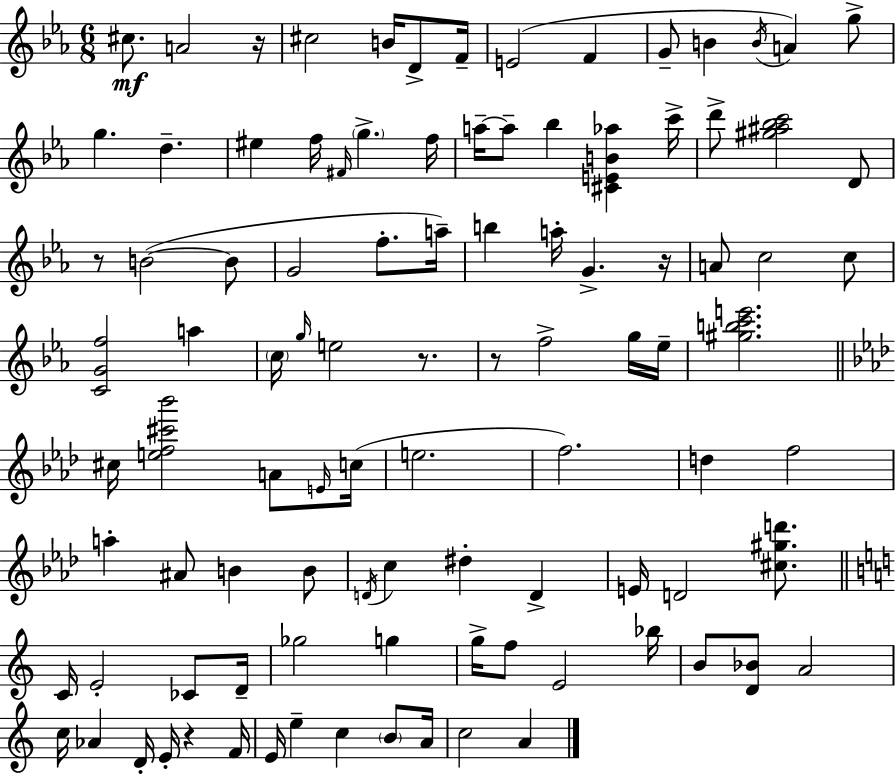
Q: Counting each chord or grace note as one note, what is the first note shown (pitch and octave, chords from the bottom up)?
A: C#5